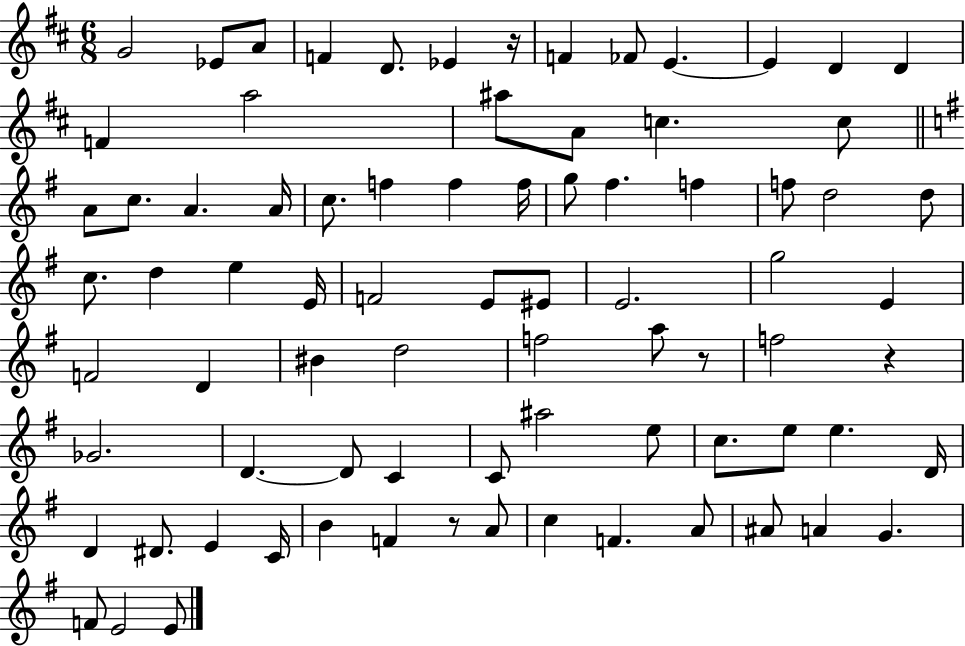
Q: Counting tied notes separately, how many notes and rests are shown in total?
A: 80